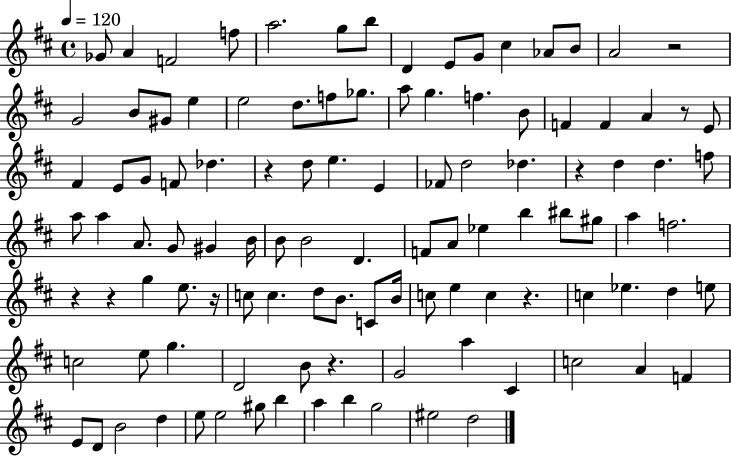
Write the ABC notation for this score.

X:1
T:
M:C
L:1/8
Q:1/4=120
K:D
_G A2 =F4 =f | a6 g b | D2 E G c2 _A B | A4 z4 |
G4 B ^G e2 | e4 d3/2 =f _g3/2 | a g3 =f3 B | =F2 =F2 A2 z E |
F2 E G =F _d3 | z2 d e3 E2 | _F d4 _d3 | z2 d2 d3 =f |
a a2 A3/2 G ^G2 B/2 | B B4 D3 | =F A _e2 b2 ^b ^g | a2 =f6 |
z2 z2 g2 e3/2 z/2 | =c =c3 d B3/2 =C B/2 | =c e2 =c2 z3 | =c2 _e3 d2 =e |
=c4 e g3 | D4 B z3 | G4 a2 C2 | =c4 A2 =F2 |
E D B4 d2 | e e4 ^g b2 | a2 b2 g4 | ^e4 d4 |]